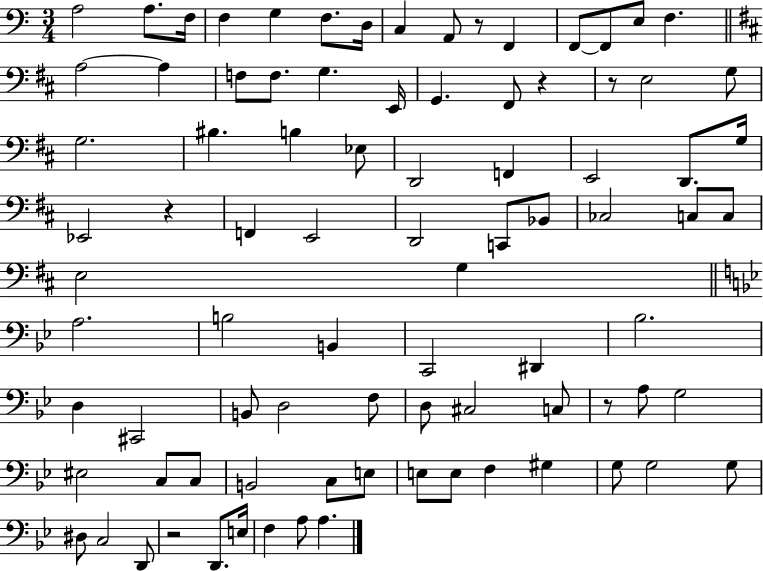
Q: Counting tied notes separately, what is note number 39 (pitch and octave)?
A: Bb2